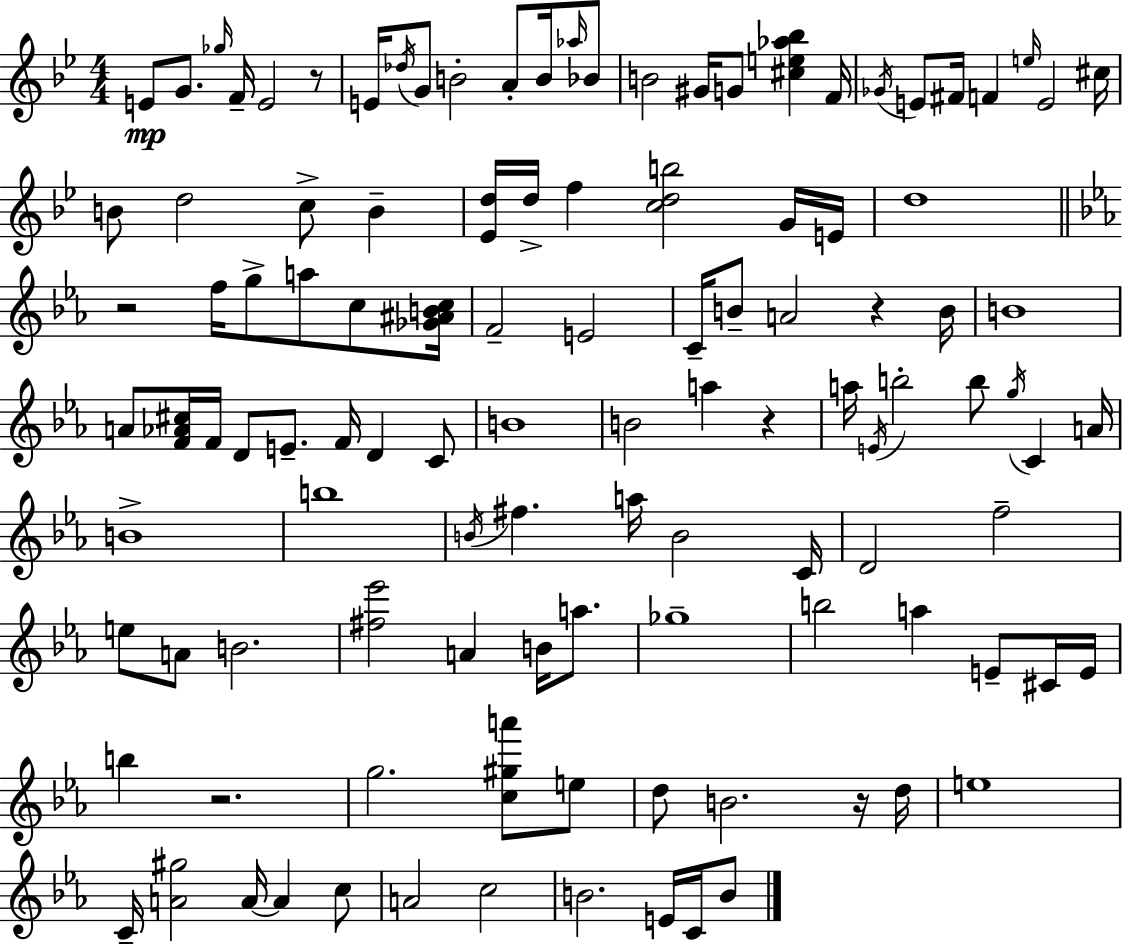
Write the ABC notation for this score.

X:1
T:
M:4/4
L:1/8
K:Gm
!mp!=E G3/2 {_g/2} !tenuto!F/2 =E4 z | =E/2 {/_d/2} G .=B4 .A =B/2 {_a/2} _B | =B4 ^G/2 =G [^c=e_a_b]2 F/2 | {/_G/2} =E ^F/2 =F2 {=e/2} =E4 ^c/2 |
=B d4 !accent!c !tenuto!=B2 | [Ed]/2 !accent!d/2 f2 [cd=b]4 G/2 =E/2 | d8 ||
K:Cm
z4 f/2 !accent!g =a c [_G^A=Bc]/2 | !tenuto!F4 =E4 | !tenuto!C/2 !tenuto!=B =A4 z2 =B/2 | =B8 |
=A [F_A^c]/2 F/2 D !tenuto!=E3/2 F/2 D2 =C | =B8 | =B4 =a2 z2 | =a/2 {/=E/2} .=b4 =b {/g/2} C2 =A/2 |
!accent!=B8 | =b8 | {/=B/2} ^f3 =a/2 =B4 C/2 | D4 !tenuto!f4 |
=e =A =B6 | [^fe']4 =A2 =B/2 =a3/2 | !tenuto!_g8 | =b4 =a2 !tenuto!=E ^C/2 =E/2 |
=b2 z6 | g6 [c^g=a'] =e | d =B6 z/2 d/2 | =e8 |
!tenuto!C/2 [=A^g]4 =A/2- =A2 c | =A4 c4 | =B6 =E/2 C/2 =B |]